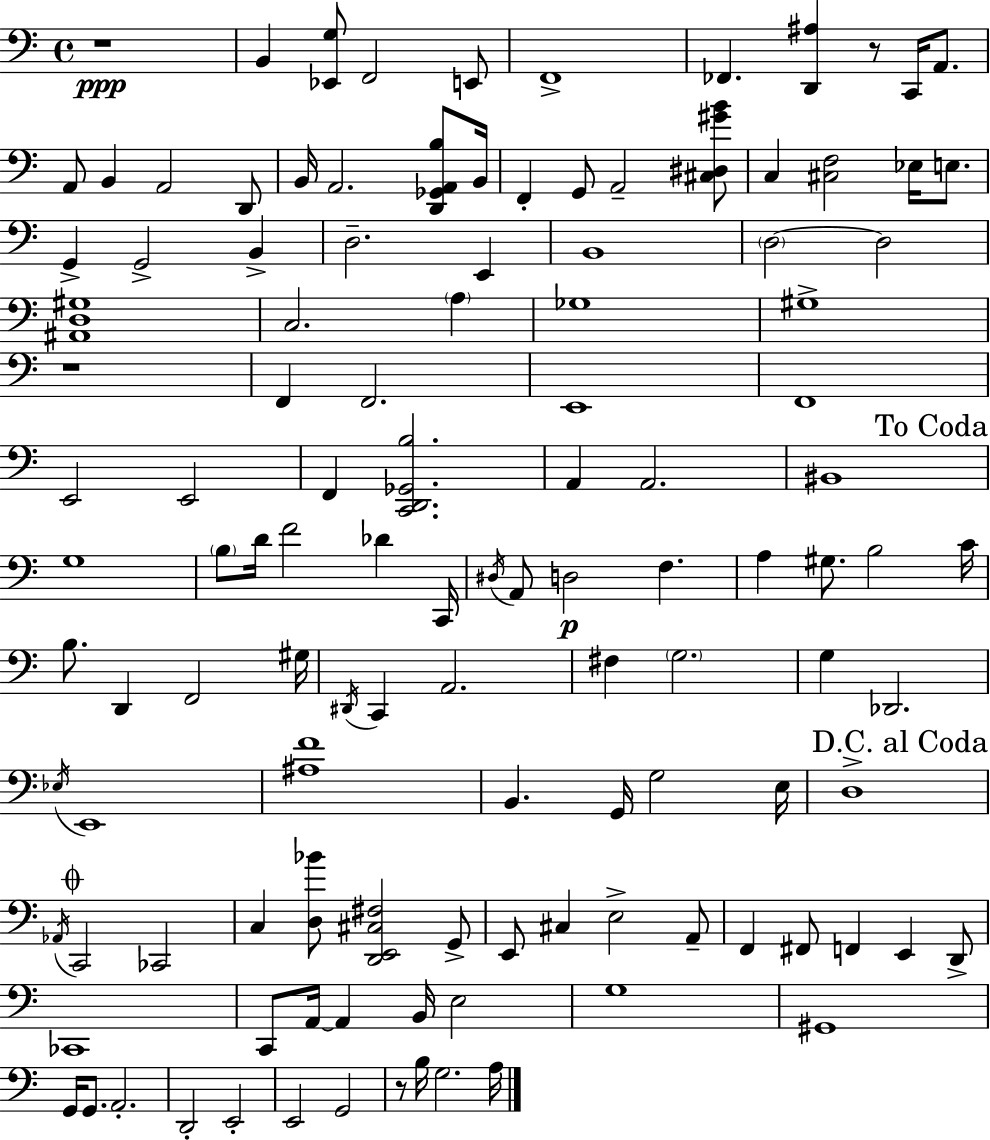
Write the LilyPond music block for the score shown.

{
  \clef bass
  \time 4/4
  \defaultTimeSignature
  \key a \minor
  r1\ppp | b,4 <ees, g>8 f,2 e,8 | f,1-> | fes,4. <d, ais>4 r8 c,16 a,8. | \break a,8 b,4 a,2 d,8 | b,16 a,2. <d, ges, a, b>8 b,16 | f,4-. g,8 a,2-- <cis dis gis' b'>8 | c4 <cis f>2 ees16 e8. | \break g,4-> g,2-> b,4-> | d2.-- e,4 | b,1 | \parenthesize d2~ d2 | \break <ais, d gis>1 | c2. \parenthesize a4 | ges1 | gis1-> | \break r1 | f,4 f,2. | e,1 | f,1 | \break e,2 e,2 | f,4 <c, d, ges, b>2. | a,4 a,2. | bis,1 | \break \once \override Score.RehearsalMark.break-visibility = #begin-of-line-invisible \once \override Score.RehearsalMark.self-alignment-X = #RIGHT \mark "To Coda" g1 | \parenthesize b8 d'16 f'2 des'4 c,16 | \acciaccatura { dis16 } a,8 d2\p f4. | a4 gis8. b2 c'16 | \break b8. d,4 f,2 gis16 | \acciaccatura { dis,16 } c,4 a,2. | fis4 \parenthesize g2. | g4 des,2. | \break \acciaccatura { ees16 } e,1 | <ais f'>1 | b,4. g,16 g2 e16 | d1-> | \break \once \override Score.RehearsalMark.break-visibility = #begin-of-line-invisible \once \override Score.RehearsalMark.self-alignment-X = #RIGHT \mark "D.C. al Coda" \acciaccatura { aes,16 } <>^\markup { \musicglyph "scripts.coda" } c,2 ces,2 | c4 <d bes'>8 <d, e, cis fis>2 g,8-> | e,8 cis4 e2-> a,8-- | f,4 fis,8 f,4 e,4 d,8-> | \break ces,1 | c,8 a,16~ a,4 b,16 e2 | g1 | gis,1 | \break g,16 g,8. a,2.-. | d,2-. e,2-. | e,2 g,2 | r8 b16 g2. a16 | \break \bar "|."
}